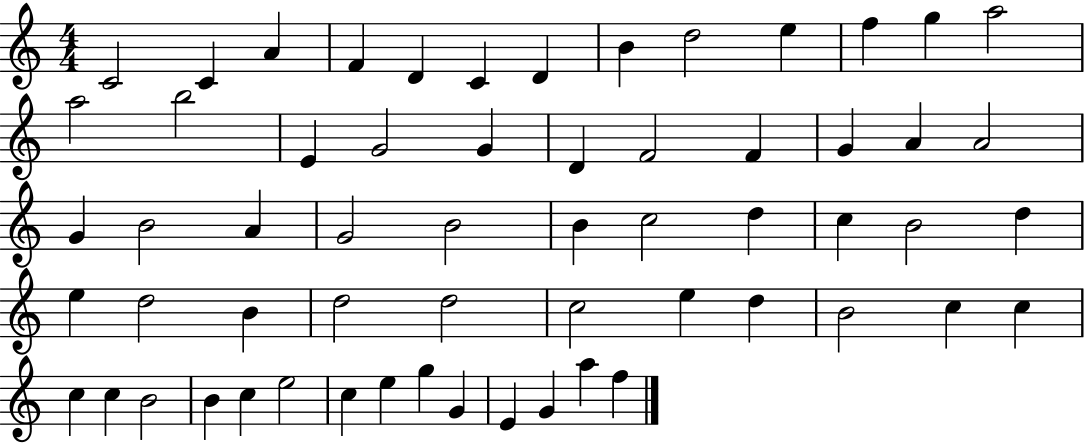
{
  \clef treble
  \numericTimeSignature
  \time 4/4
  \key c \major
  c'2 c'4 a'4 | f'4 d'4 c'4 d'4 | b'4 d''2 e''4 | f''4 g''4 a''2 | \break a''2 b''2 | e'4 g'2 g'4 | d'4 f'2 f'4 | g'4 a'4 a'2 | \break g'4 b'2 a'4 | g'2 b'2 | b'4 c''2 d''4 | c''4 b'2 d''4 | \break e''4 d''2 b'4 | d''2 d''2 | c''2 e''4 d''4 | b'2 c''4 c''4 | \break c''4 c''4 b'2 | b'4 c''4 e''2 | c''4 e''4 g''4 g'4 | e'4 g'4 a''4 f''4 | \break \bar "|."
}